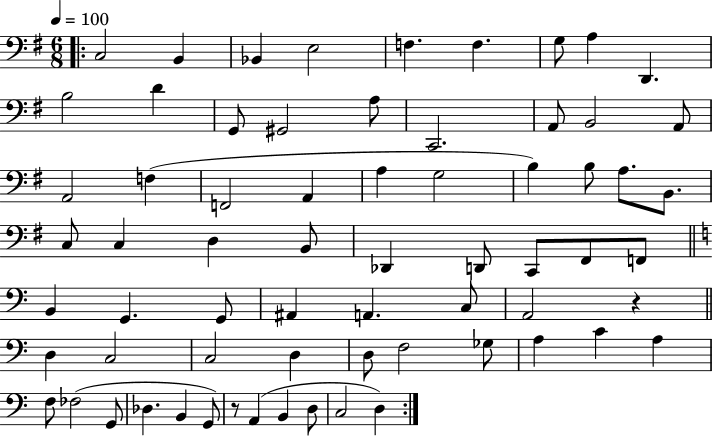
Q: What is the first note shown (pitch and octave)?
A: C3